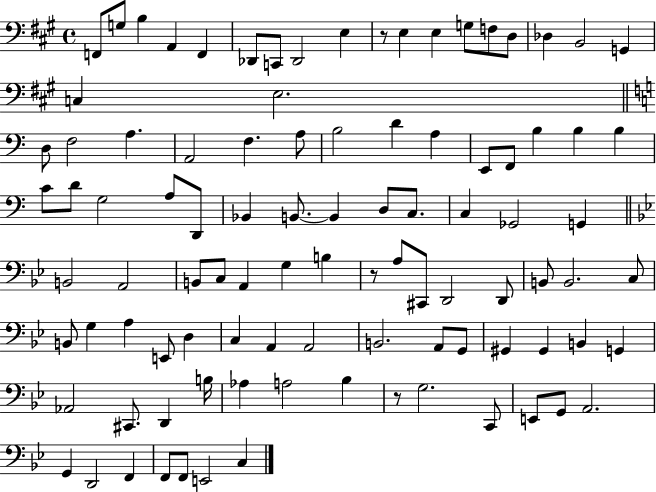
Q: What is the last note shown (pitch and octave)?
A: C3